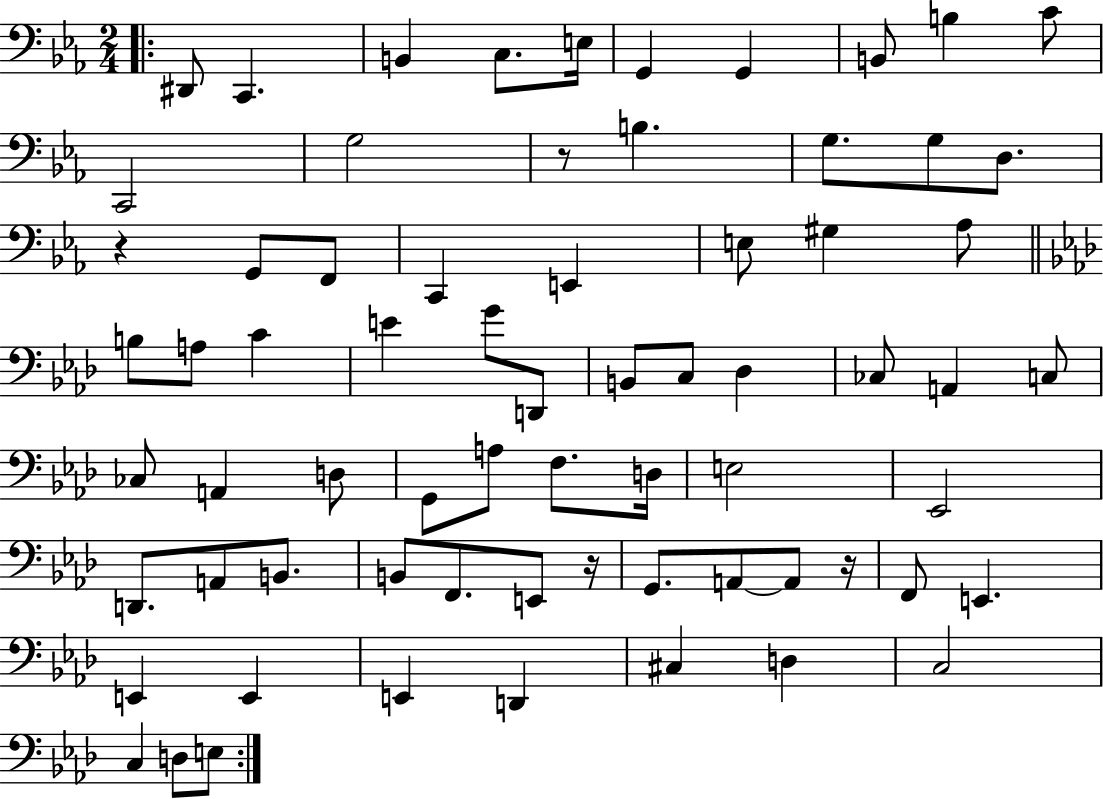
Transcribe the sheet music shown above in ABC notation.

X:1
T:
M:2/4
L:1/8
K:Eb clef=bass
|: ^D,, C,,3 | =B,,2 C,3/2 =E,/2 | G,,2 G,,2 | =B,, =B,2 C |
C,,4 | G,4 | z =B,3 | G,3/2 G, D,3/2 |
z2 G,, F,, | C,,2 =E,,2 | =E, ^G,2 A, ||
K:Ab clef=bass
=B, =A, C2 | =E2 G =D,, | =B,, C, D,2 | _C, =A,,2 =C, |
_C, =A,,2 =D, | G,, =A, F,3/2 =D,/2 | =E,4 | E,,4 |
=D,,3/2 =A,, =B,,3/2 | =B,, F,,3/2 =E,, z/2 | G,,3/2 =A,,- =A,, z/2 | F,, =E,,3 |
=E,,2 =E,,2 | =E,,2 =D,,2 | ^C,2 =D,2 | C,4 |
C,2 =D, =E, :|